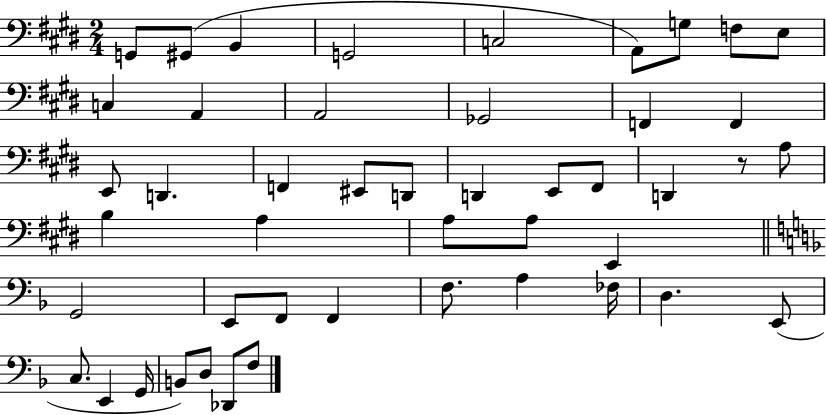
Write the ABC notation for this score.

X:1
T:
M:2/4
L:1/8
K:E clef=bass
=G,, (^G,, B,,2 | =G,,4 | =C,4 | A,,) =G, =F, E, |
=C,2 A,,2 | A,,4 | _G,,4 | =F,,2 =F,,2 |
E,, =D,,3 | =F,,2 ^E,, =D,, | =D,,2 E,, F,, | =D,,2 z A, |
B,2 A,2 | A, A, E,,2 ||
K:Dm clef=bass
G,,4 | E,, F,, F,,2 | F,3/2 A,2 _F,/2 | D,3 (E,, |
C,3/2 E,,2 G,,/2 | =B,,) D, _D,, F, |]